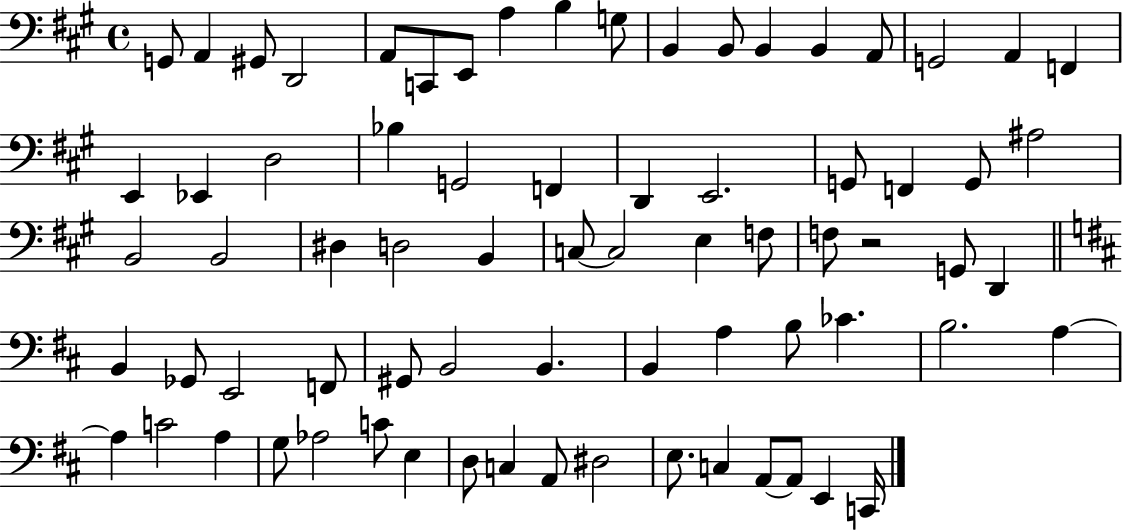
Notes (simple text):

G2/e A2/q G#2/e D2/h A2/e C2/e E2/e A3/q B3/q G3/e B2/q B2/e B2/q B2/q A2/e G2/h A2/q F2/q E2/q Eb2/q D3/h Bb3/q G2/h F2/q D2/q E2/h. G2/e F2/q G2/e A#3/h B2/h B2/h D#3/q D3/h B2/q C3/e C3/h E3/q F3/e F3/e R/h G2/e D2/q B2/q Gb2/e E2/h F2/e G#2/e B2/h B2/q. B2/q A3/q B3/e Cb4/q. B3/h. A3/q A3/q C4/h A3/q G3/e Ab3/h C4/e E3/q D3/e C3/q A2/e D#3/h E3/e. C3/q A2/e A2/e E2/q C2/s